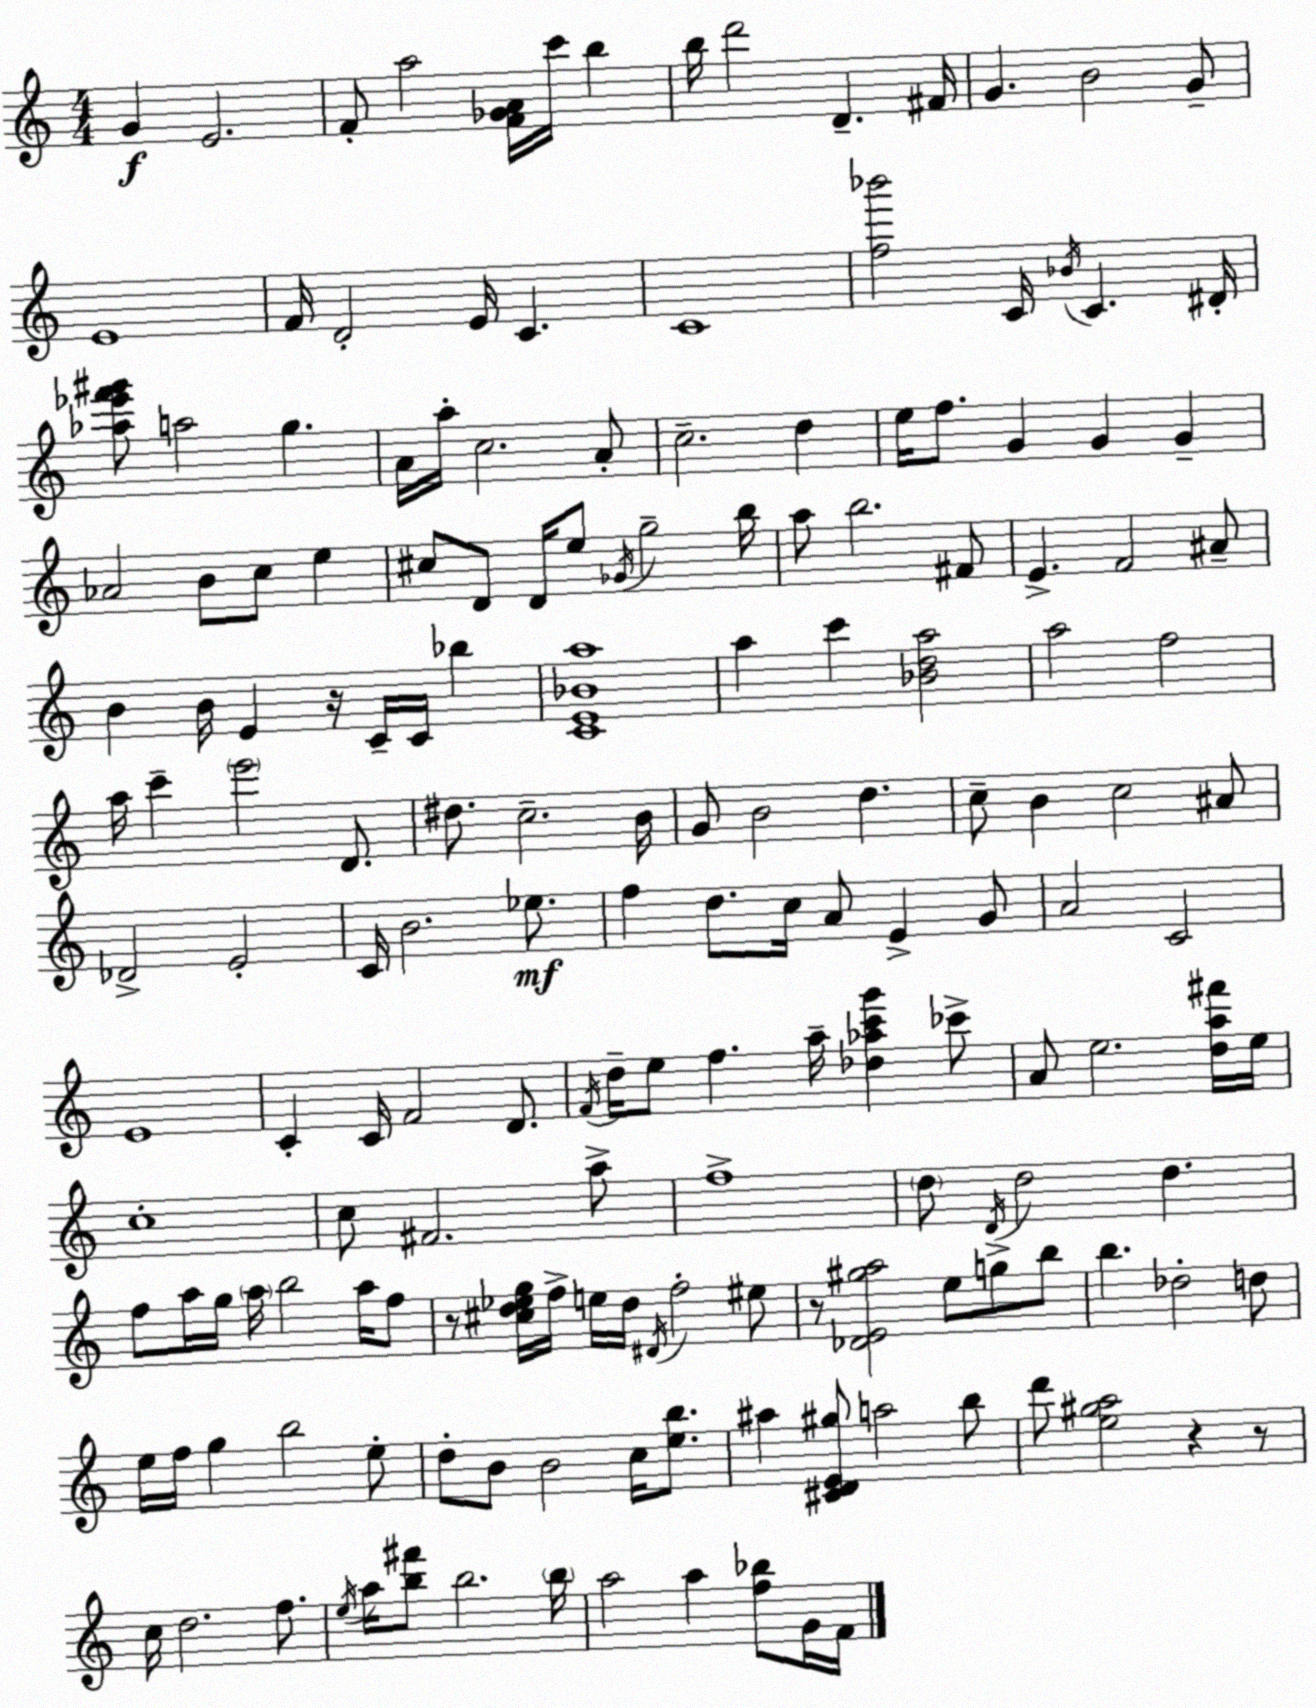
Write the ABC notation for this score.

X:1
T:
M:4/4
L:1/8
K:Am
!f!G2 E6 | .F a4 [F_GA]/2 c'/2 b2 | b/2 d'4 !tenuto!D3 ^F/2 | G3 B4 !tenuto!G |
E8 | F/2 .D4 E/2 C3 | C8 | [f_b']4 C/2 {/_B/2} C3 .^D/2 |
[_a_e'f'^g'] =a4 =g3 | A/2 .a/2 c6 .A | !tenuto!c6 d2 | e/2 f3/2 G2 G2 !tenuto!G2 |
_A4 B c e2 | ^c D D/2 e {/_G/2} !tenuto!=g4 b/2 | a b6 ^F | !accent!E3 F4 !tenuto!^A |
B2 B/2 E2 z/2 !tenuto!C/2 C/2 _b2 | [CE_Ba]8 | a2 c'2 [_Bda]4 | a4 f4 |
a/2 !tenuto!c'2 e'4 D3/2 | ^d3/2 !tenuto!c6 B/2 | G B4 d3 | !tenuto!c B2 c4 ^A |
!accent!_D4 .E4 | C/2 B6 !mf!_e3/2 | f2 d3/2 c/2 A !accent!E2 G | A4 C4 |
E8 | .C2 C/2 F4 D3/2 | {/F/2} !tenuto!d/2 e f3 !tenuto!a/2 [_d_ac'g']2 !accent!_c' | A e6 [da^f']/2 e/2 |
.c8 | c ^F6 !accent!a | !accent!f8 | d {/D/2} d4 d3 |
f a/2 g/2 a/2 b4 a/2 f | z [^cd_eg]/2 !accent!f/2 =e/2 d/2 {/^D/2} .f4 ^e | z [_DE^ga]4 e !accent!=g b | b3 ._d4 =d |
e/2 f/2 g2 b4 .e | .d B B4 c/2 [eb]3/2 | ^a2 [^CDE^g] =a4 b | d' [e^ga]4 z2 z |
c/2 d6 f3/2 | {/e/2} a/2 [b^f'] b6 b/2 | a4 a2 [f_b] G/2 F/2 |]